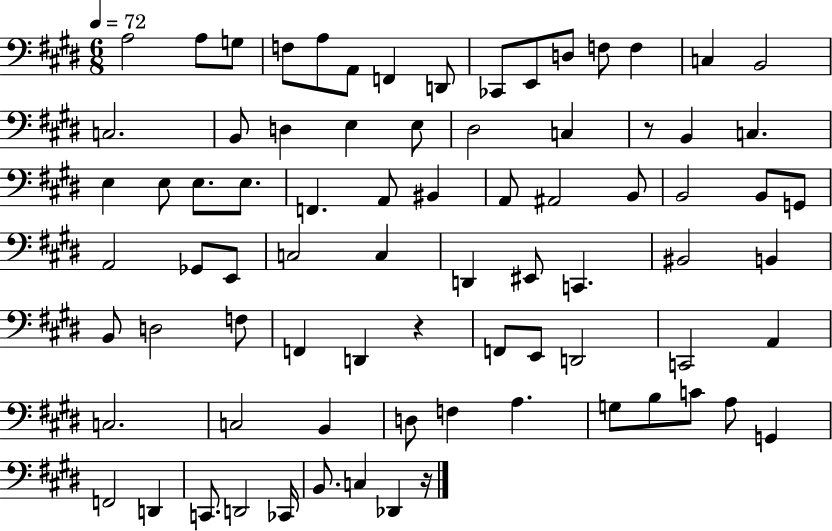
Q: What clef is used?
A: bass